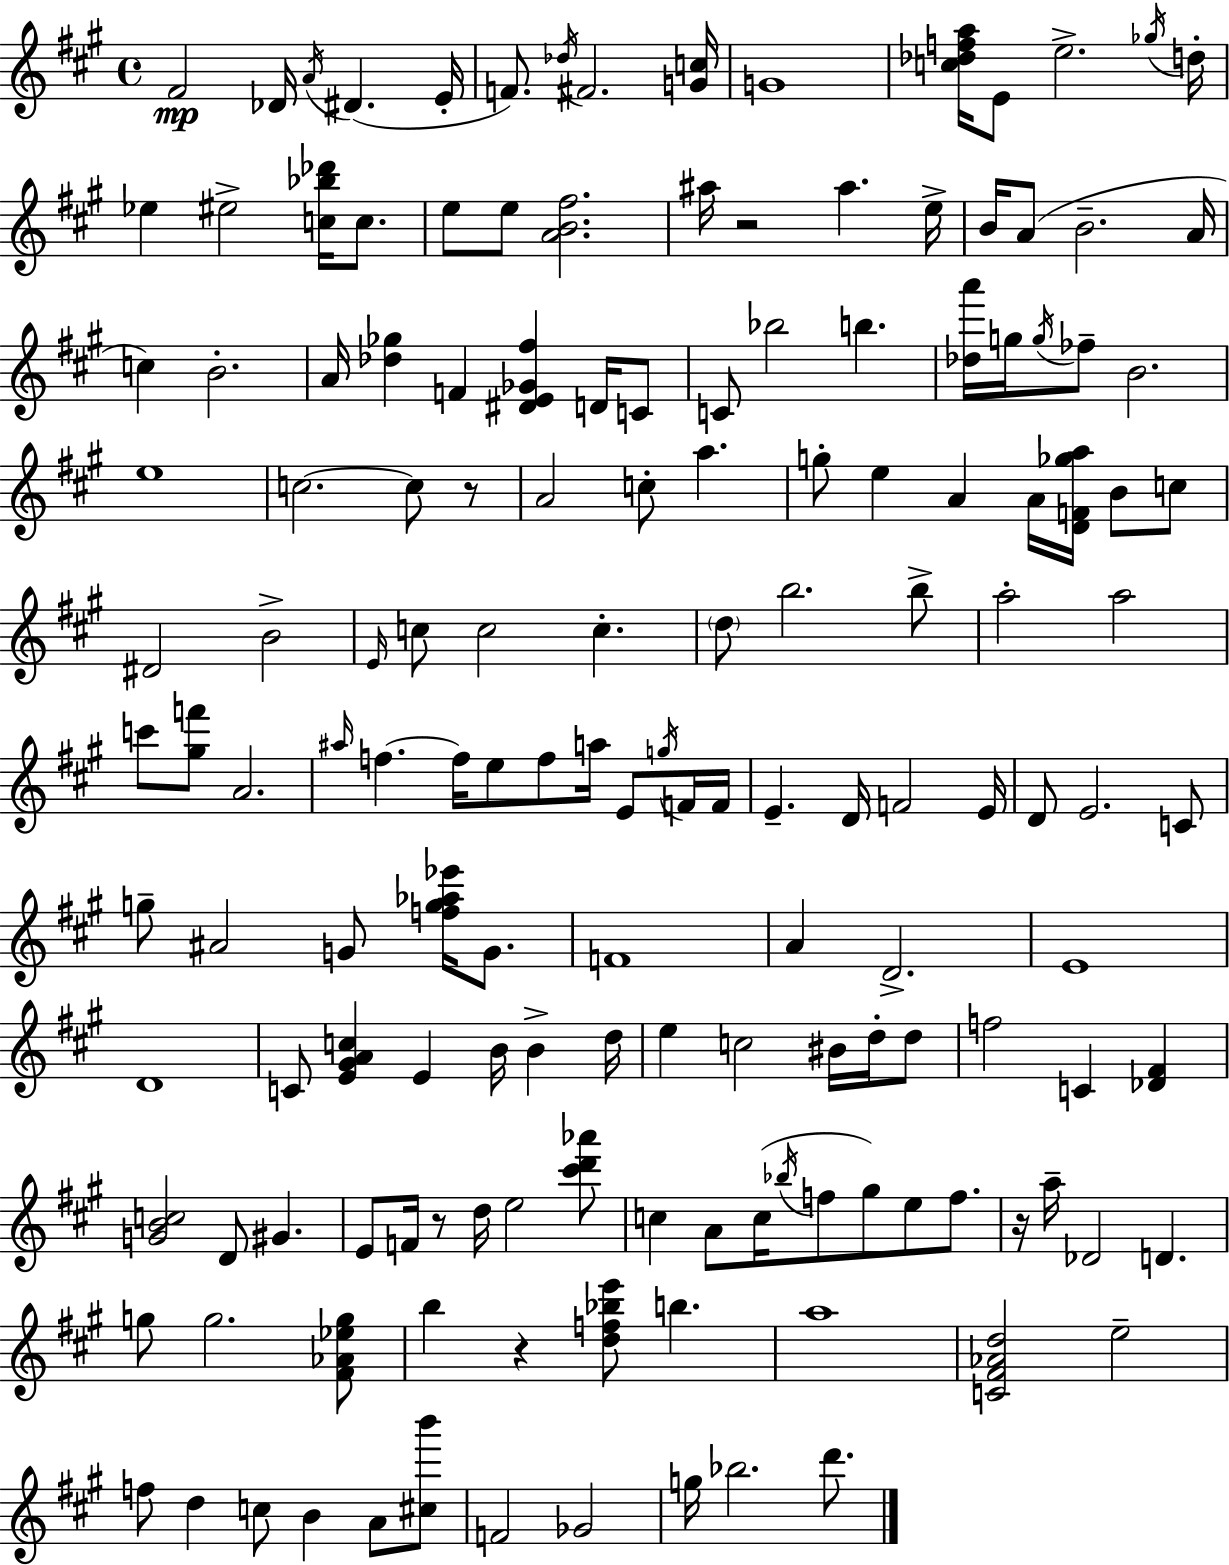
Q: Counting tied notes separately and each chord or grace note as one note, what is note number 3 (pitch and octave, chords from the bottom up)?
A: A4